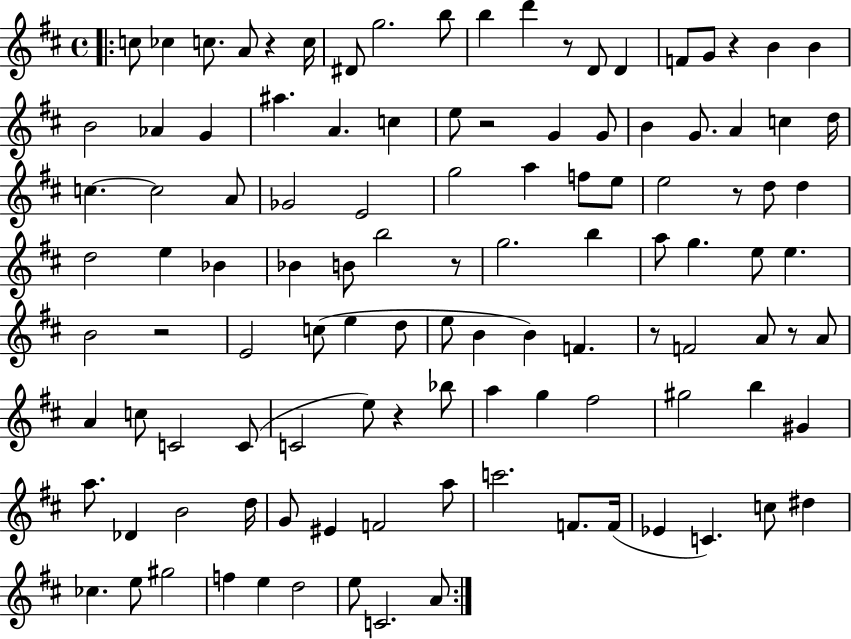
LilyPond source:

{
  \clef treble
  \time 4/4
  \defaultTimeSignature
  \key d \major
  \repeat volta 2 { \bar ".|:" c''8 ces''4 c''8. a'8 r4 c''16 | dis'8 g''2. b''8 | b''4 d'''4 r8 d'8 d'4 | f'8 g'8 r4 b'4 b'4 | \break b'2 aes'4 g'4 | ais''4. a'4. c''4 | e''8 r2 g'4 g'8 | b'4 g'8. a'4 c''4 d''16 | \break c''4.~ c''2 a'8 | ges'2 e'2 | g''2 a''4 f''8 e''8 | e''2 r8 d''8 d''4 | \break d''2 e''4 bes'4 | bes'4 b'8 b''2 r8 | g''2. b''4 | a''8 g''4. e''8 e''4. | \break b'2 r2 | e'2 c''8( e''4 d''8 | e''8 b'4 b'4) f'4. | r8 f'2 a'8 r8 a'8 | \break a'4 c''8 c'2 c'8( | c'2 e''8) r4 bes''8 | a''4 g''4 fis''2 | gis''2 b''4 gis'4 | \break a''8. des'4 b'2 d''16 | g'8 eis'4 f'2 a''8 | c'''2. f'8. f'16( | ees'4 c'4.) c''8 dis''4 | \break ces''4. e''8 gis''2 | f''4 e''4 d''2 | e''8 c'2. a'8 | }
}